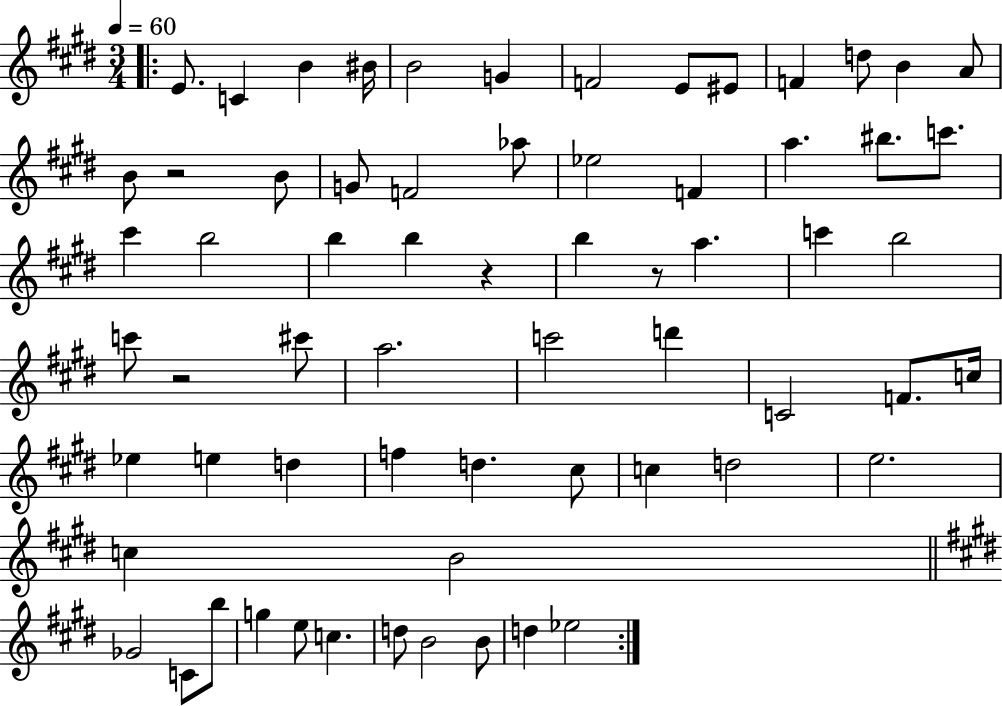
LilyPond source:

{
  \clef treble
  \numericTimeSignature
  \time 3/4
  \key e \major
  \tempo 4 = 60
  \repeat volta 2 { \bar ".|:" e'8. c'4 b'4 bis'16 | b'2 g'4 | f'2 e'8 eis'8 | f'4 d''8 b'4 a'8 | \break b'8 r2 b'8 | g'8 f'2 aes''8 | ees''2 f'4 | a''4. bis''8. c'''8. | \break cis'''4 b''2 | b''4 b''4 r4 | b''4 r8 a''4. | c'''4 b''2 | \break c'''8 r2 cis'''8 | a''2. | c'''2 d'''4 | c'2 f'8. c''16 | \break ees''4 e''4 d''4 | f''4 d''4. cis''8 | c''4 d''2 | e''2. | \break c''4 b'2 | \bar "||" \break \key e \major ges'2 c'8 b''8 | g''4 e''8 c''4. | d''8 b'2 b'8 | d''4 ees''2 | \break }
}